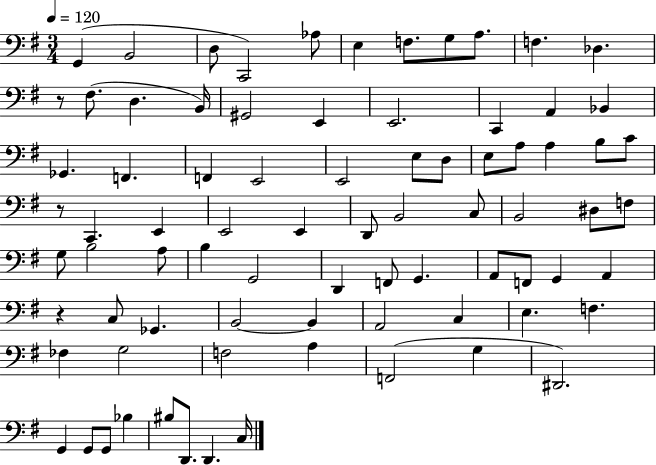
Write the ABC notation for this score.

X:1
T:
M:3/4
L:1/8
Q:1/4=120
K:G clef=bass
(G,,2 B,,4 | D, C,,4) _A, | E,2 =F,3/2 G, A,3/2 | =F,3 _D,3 |
z (F,3/2 D,3 B,,/2) | ^G,,4 E,,2 | E,,6 | C,,2 A,,2 _B,,2 |
_G,,3 =F,,3 | =F,,2 E,,4 | E,,4 E, D, | E, A, A,2 B, C |
z C,,3 E,,2 | E,,4 E,,2 | D,, B,,4 C, | B,,4 ^D, =F, |
G, B,4 A, | B,2 G,,4 | D,,2 =F,, G,,3 | A,, =F,, G,,2 A,,2 |
z2 C, _G,,3 | B,,4- B,,2 | A,,4 C,2 | E,3 =F,3 |
_F,2 G,4 | =F,4 A,2 | (=F,,4 G,2 | ^D,,6) |
G,,2 G,, G,, _B,2 | ^B, D,,3/2 D,,3 C,/2 |]